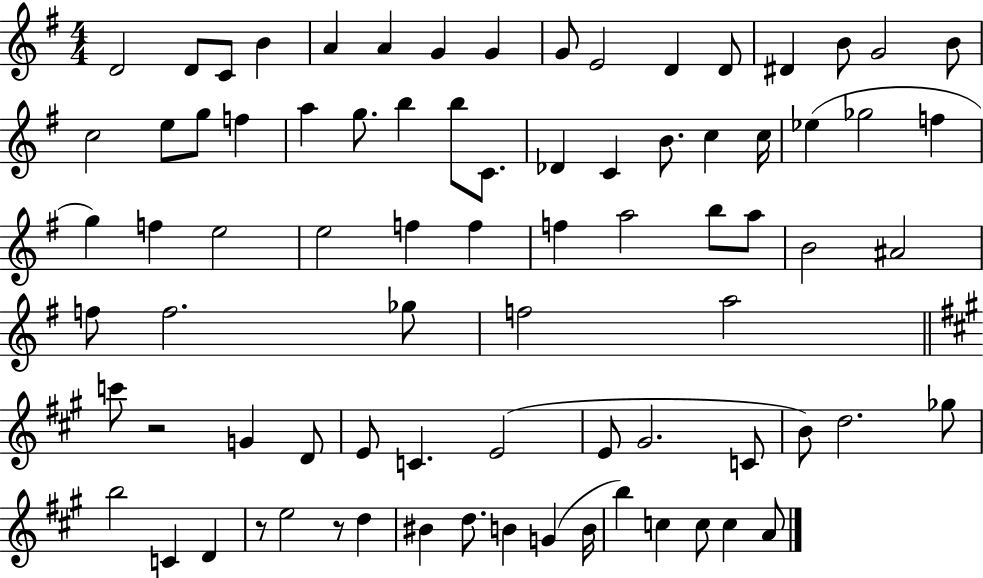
D4/h D4/e C4/e B4/q A4/q A4/q G4/q G4/q G4/e E4/h D4/q D4/e D#4/q B4/e G4/h B4/e C5/h E5/e G5/e F5/q A5/q G5/e. B5/q B5/e C4/e. Db4/q C4/q B4/e. C5/q C5/s Eb5/q Gb5/h F5/q G5/q F5/q E5/h E5/h F5/q F5/q F5/q A5/h B5/e A5/e B4/h A#4/h F5/e F5/h. Gb5/e F5/h A5/h C6/e R/h G4/q D4/e E4/e C4/q. E4/h E4/e G#4/h. C4/e B4/e D5/h. Gb5/e B5/h C4/q D4/q R/e E5/h R/e D5/q B#4/q D5/e. B4/q G4/q B4/s B5/q C5/q C5/e C5/q A4/e